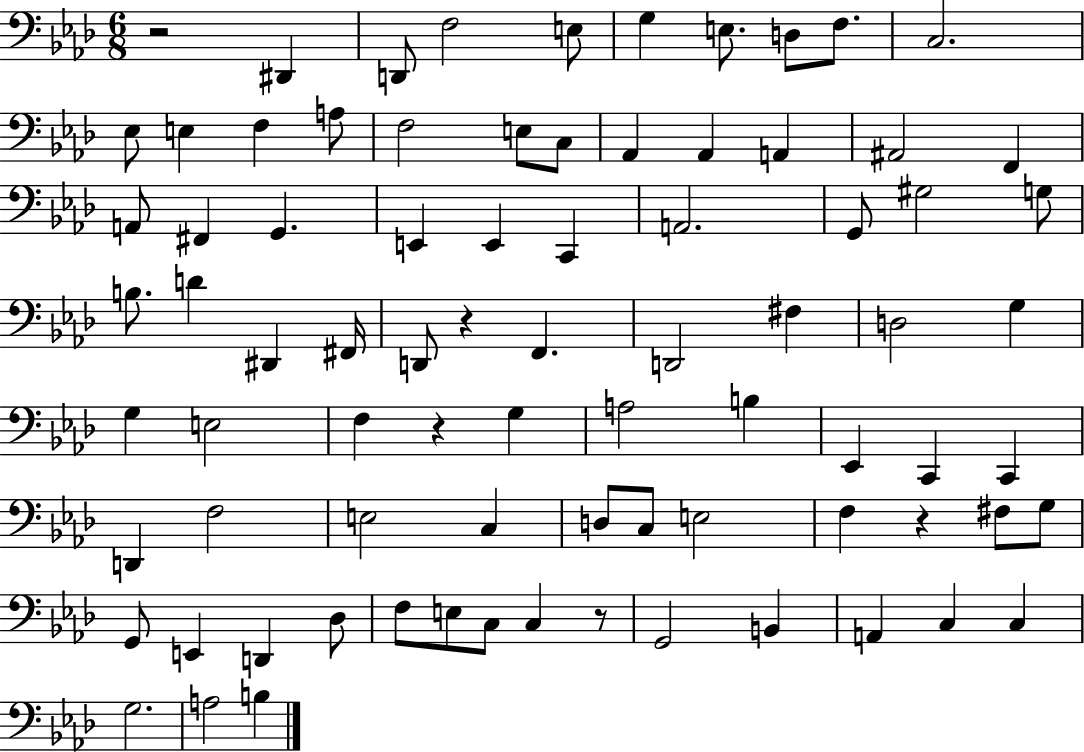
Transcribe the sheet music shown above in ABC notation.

X:1
T:
M:6/8
L:1/8
K:Ab clef=bass
z4 ^D,,2 | =D,, F,4 =E, | G,2 =E,3/2 =D, F,3/2 | C,6 |
E, =E,2 F,2 =A, | F,4 =E, C, | A,,2 A,,2 =A,,2 | ^A,,4 F,,2 |
=A,, ^F,,2 G,,3 | =E,,2 =E,,2 C,,2 | =A,,6 | G,, ^G,4 =G, |
=B,3/2 =D2 ^D,,2 ^F,,/2 | =D,, z2 F,,3 | =D,,4 ^F,2 | =D,4 G,2 |
G,2 =E,4 | F,2 z2 G,2 | =A,4 =B,2 | E,,2 C,,2 C,,2 |
=D,,2 F,4 | =E,4 C,2 | =D, C, =E,4 | F,2 z2 ^F, G, |
G,, =E,,2 =D,,2 _D, | F, =E, C, C,2 z | G,,4 =B,,2 | =A,,2 C,2 C,2 |
G,6 | =A,4 =B,2 |]